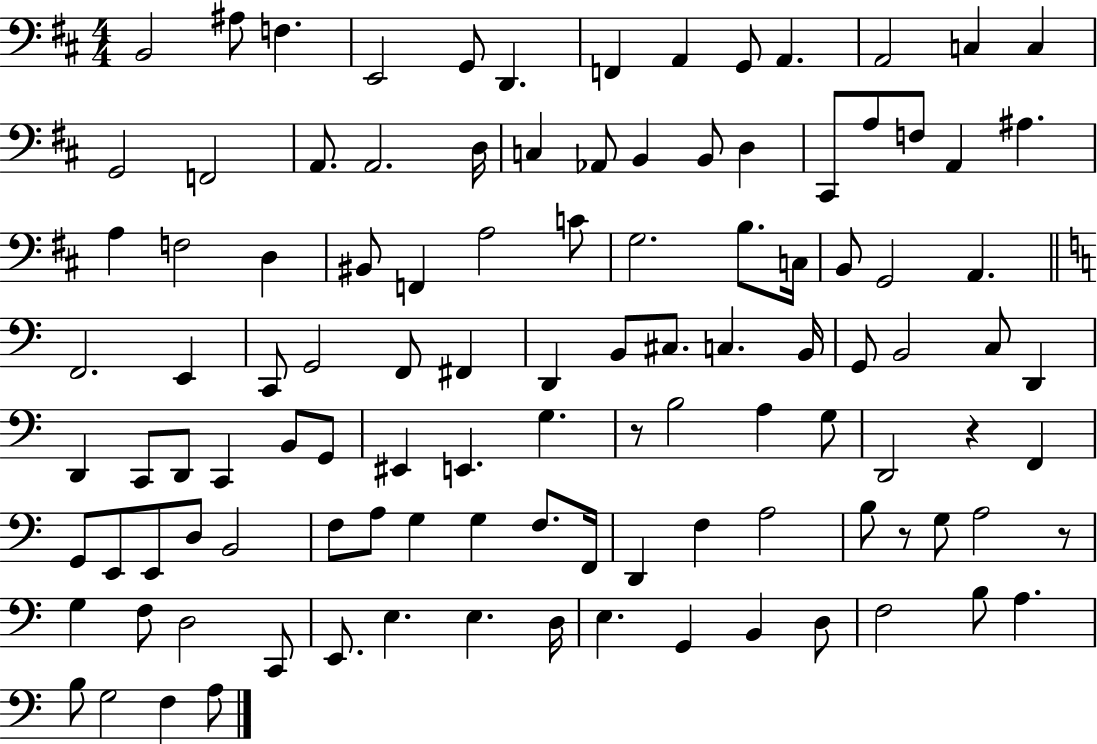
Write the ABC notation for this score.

X:1
T:
M:4/4
L:1/8
K:D clef=bass
B,,4 ^A, =F,3 | E,,4 G,, D,,3 | =F,,2 A,,2 G,, A,,3 | A,,4 =C,2 =C,2 |
G,,4 =F,,4 | A,,3/2 A,,6 D,/2 | =C,2 _A,, B,,2 B,, D,2 | C,, A, =F, A,,2 ^A,3 |
A,2 =F,4 D,2 | ^B,, =F,,2 A,4 =C | G,6 B,3/2 =C,/2 | B,, G,,4 A,,3 ||
K:Am clef=bass
F,,6 E,,2 | C,, G,,4 F,, ^F,,2 | D,,2 B,, ^C,3/2 =C,3 B,,/2 | G,, B,,4 C, D,,2 |
D,,2 C,, D,, C,,2 B,, G,, | ^E,,2 =E,,3 G,3 | z B,4 A,2 G, | D,,4 z2 F,,2 |
G,, E,, E,, D, B,,4 | F, A, G,2 G,2 F,3/2 F,,/2 | D,,2 F,2 A,4 | B, z G, A,4 z |
G,2 F, D,4 C,, | E,,3/2 E,3 E,3 D,/2 | E,3 G,,2 B,,2 D, | F,4 B, A,3 |
B, G,4 F,2 A, |]